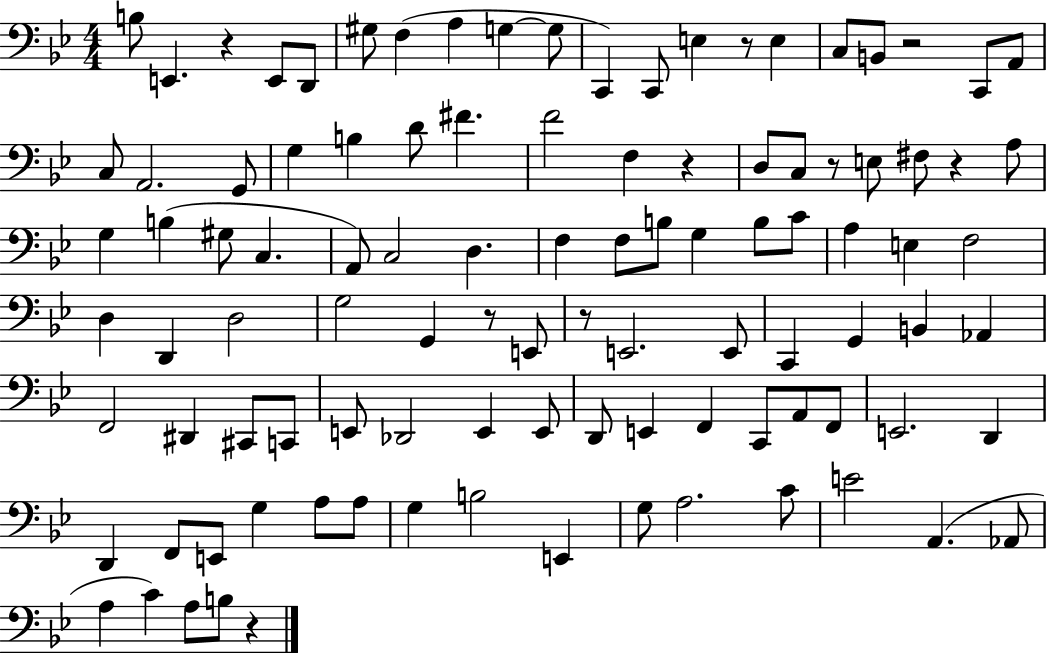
{
  \clef bass
  \numericTimeSignature
  \time 4/4
  \key bes \major
  b8 e,4. r4 e,8 d,8 | gis8 f4( a4 g4~ g8 | c,4) c,8 e4 r8 e4 | c8 b,8 r2 c,8 a,8 | \break c8 a,2. g,8 | g4 b4 d'8 fis'4. | f'2 f4 r4 | d8 c8 r8 e8 fis8 r4 a8 | \break g4 b4( gis8 c4. | a,8) c2 d4. | f4 f8 b8 g4 b8 c'8 | a4 e4 f2 | \break d4 d,4 d2 | g2 g,4 r8 e,8 | r8 e,2. e,8 | c,4 g,4 b,4 aes,4 | \break f,2 dis,4 cis,8 c,8 | e,8 des,2 e,4 e,8 | d,8 e,4 f,4 c,8 a,8 f,8 | e,2. d,4 | \break d,4 f,8 e,8 g4 a8 a8 | g4 b2 e,4 | g8 a2. c'8 | e'2 a,4.( aes,8 | \break a4 c'4) a8 b8 r4 | \bar "|."
}